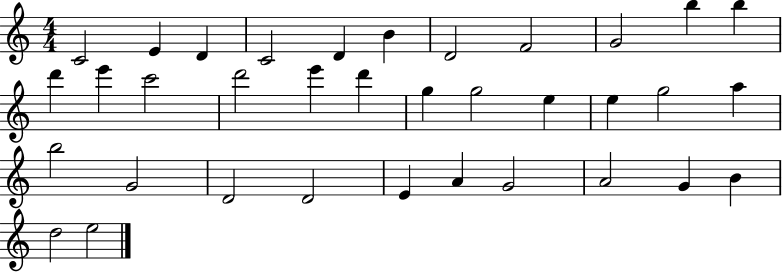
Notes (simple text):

C4/h E4/q D4/q C4/h D4/q B4/q D4/h F4/h G4/h B5/q B5/q D6/q E6/q C6/h D6/h E6/q D6/q G5/q G5/h E5/q E5/q G5/h A5/q B5/h G4/h D4/h D4/h E4/q A4/q G4/h A4/h G4/q B4/q D5/h E5/h